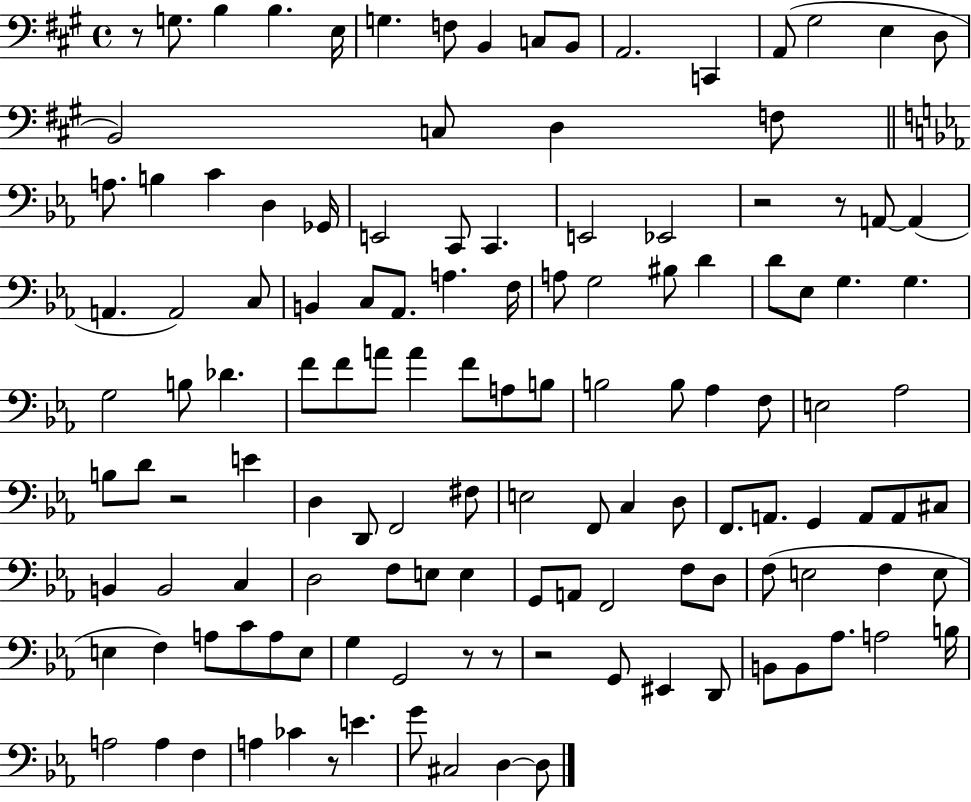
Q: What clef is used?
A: bass